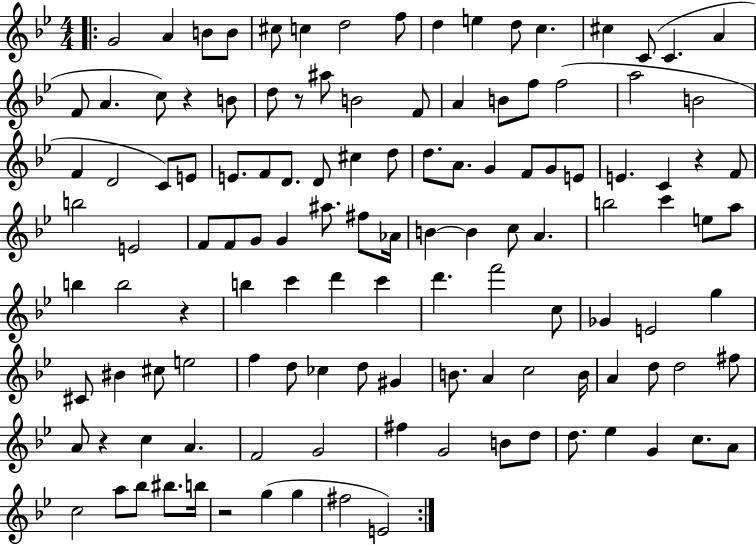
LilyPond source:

{
  \clef treble
  \numericTimeSignature
  \time 4/4
  \key bes \major
  \repeat volta 2 { \bar ".|:" g'2 a'4 b'8 b'8 | cis''8 c''4 d''2 f''8 | d''4 e''4 d''8 c''4. | cis''4 c'8( c'4. a'4 | \break f'8 a'4. c''8) r4 b'8 | d''8 r8 ais''8 b'2 f'8 | a'4 b'8 f''8 f''2( | a''2 b'2 | \break f'4 d'2 c'8) e'8 | e'8. f'8 d'8. d'8 cis''4 d''8 | d''8. a'8. g'4 f'8 g'8 e'8 | e'4. c'4 r4 f'8 | \break b''2 e'2 | f'8 f'8 g'8 g'4 ais''8. fis''8 aes'16 | b'4~ b'4 c''8 a'4. | b''2 c'''4 e''8 a''8 | \break b''4 b''2 r4 | b''4 c'''4 d'''4 c'''4 | d'''4. f'''2 c''8 | ges'4 e'2 g''4 | \break cis'8 bis'4 cis''8 e''2 | f''4 d''8 ces''4 d''8 gis'4 | b'8. a'4 c''2 b'16 | a'4 d''8 d''2 fis''8 | \break a'8 r4 c''4 a'4. | f'2 g'2 | fis''4 g'2 b'8 d''8 | d''8. ees''4 g'4 c''8. a'8 | \break c''2 a''8 bes''8 bis''8. b''16 | r2 g''4( g''4 | fis''2 e'2) | }
}